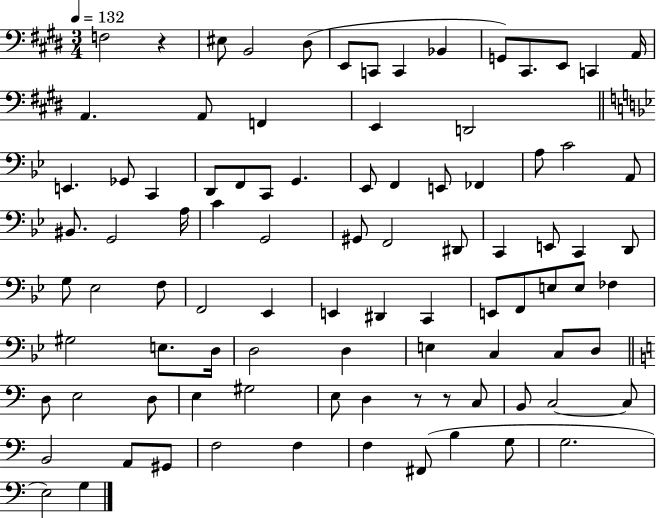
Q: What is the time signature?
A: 3/4